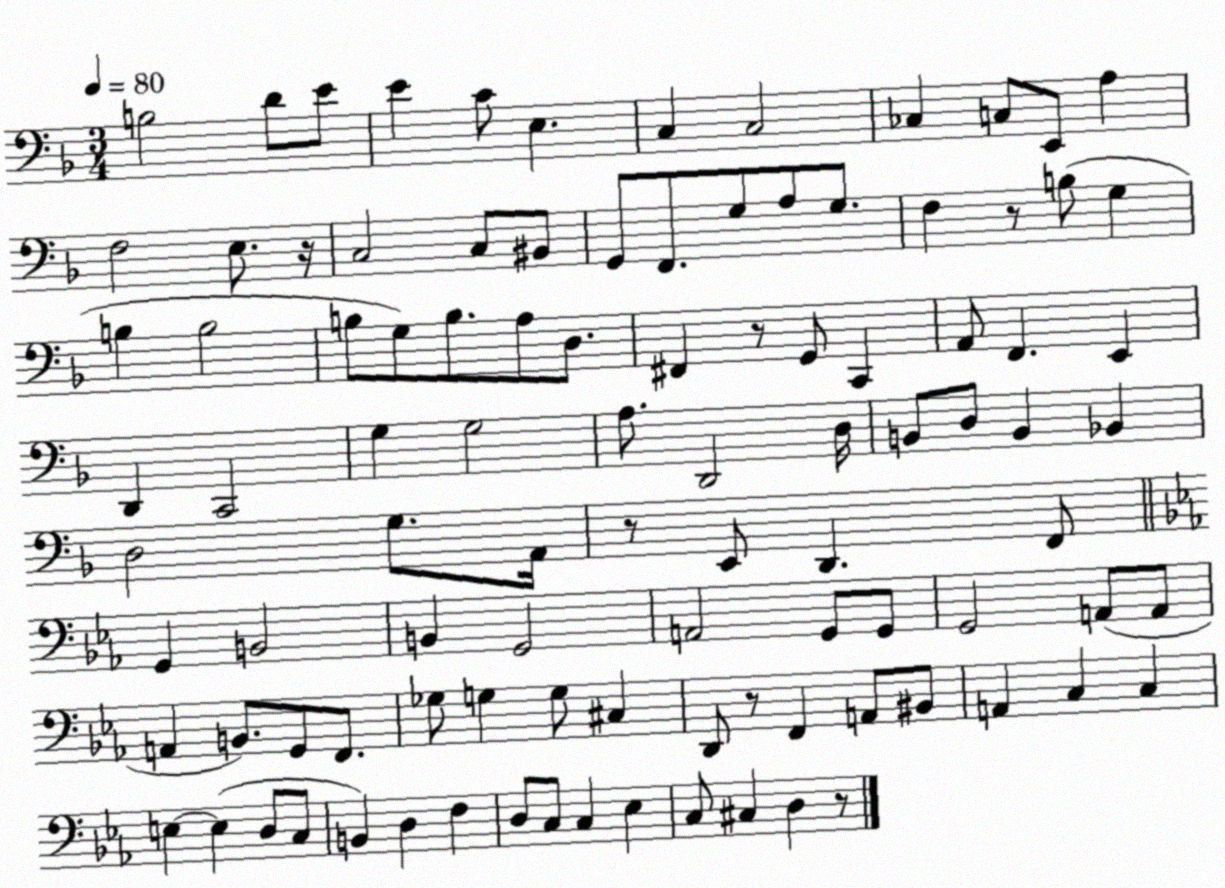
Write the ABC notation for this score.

X:1
T:
M:3/4
L:1/8
Q:1/4=80
K:F clef=bass
=B,4 D E | E2 C E,3 | C,2 C,4 | _C,2 =C, E,, A,2 |
F,4 E,3/2 z/2 | C,4 C, ^B,, | G,, F,,3/2 G, A, G,3/2 | F,2 z (=B, G,2 |
=B,2 =B,4 | =B, G,) =B,3/2 A, D,3/2 | ^F,,2 z G,, C,,2 | A,, F,,3 E,,2 |
D,,2 C,,4 | G,2 G,4 | A,3/2 D,,4 D,/2 | =B,, D, =B,,2 _B,,2 |
D,4 G,3/2 A,,/2 | z E,, D,,3 F,, ||
K:Eb clef=bass
G,,2 =B,,4 | =B,,2 G,,4 | =A,,4 G,, G,, | G,,4 (=A,, =A,, |
=A,,2 =B,,3/2) G,, F,,3/2 | _G, =G,2 =G, ^C,2 | D,, z F,,2 =A,, ^B,, | =A,,2 C,2 C,2 |
=E,2- (=E,2 D, C, | =B,,2) D,2 F,2 | D, C, C,2 E,2 | C, ^C,2 D,2 z |]